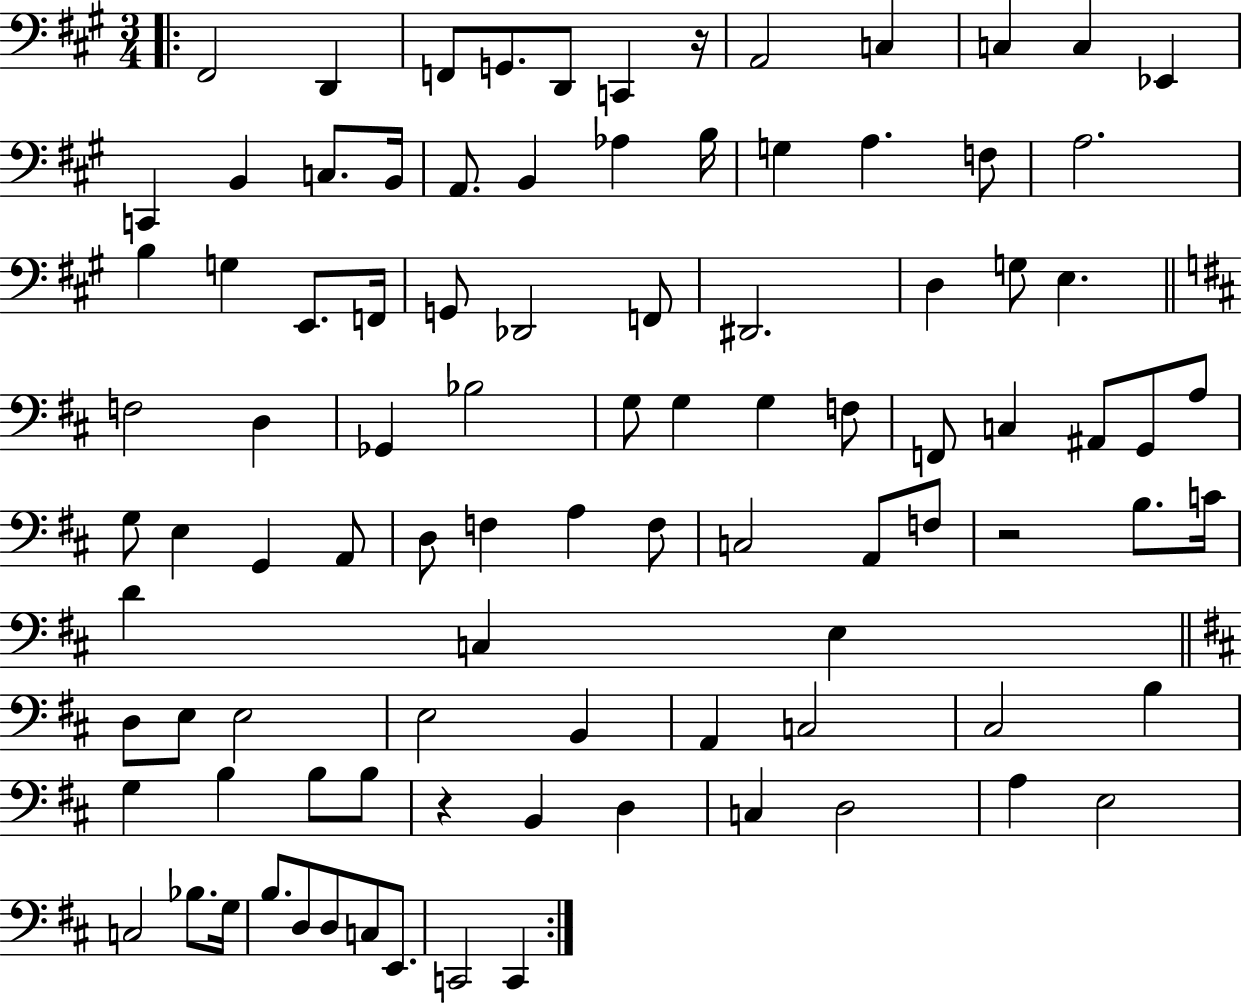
{
  \clef bass
  \numericTimeSignature
  \time 3/4
  \key a \major
  \repeat volta 2 { \bar ".|:" fis,2 d,4 | f,8 g,8. d,8 c,4 r16 | a,2 c4 | c4 c4 ees,4 | \break c,4 b,4 c8. b,16 | a,8. b,4 aes4 b16 | g4 a4. f8 | a2. | \break b4 g4 e,8. f,16 | g,8 des,2 f,8 | dis,2. | d4 g8 e4. | \break \bar "||" \break \key d \major f2 d4 | ges,4 bes2 | g8 g4 g4 f8 | f,8 c4 ais,8 g,8 a8 | \break g8 e4 g,4 a,8 | d8 f4 a4 f8 | c2 a,8 f8 | r2 b8. c'16 | \break d'4 c4 e4 | \bar "||" \break \key d \major d8 e8 e2 | e2 b,4 | a,4 c2 | cis2 b4 | \break g4 b4 b8 b8 | r4 b,4 d4 | c4 d2 | a4 e2 | \break c2 bes8. g16 | b8. d8 d8 c8 e,8. | c,2 c,4 | }
}